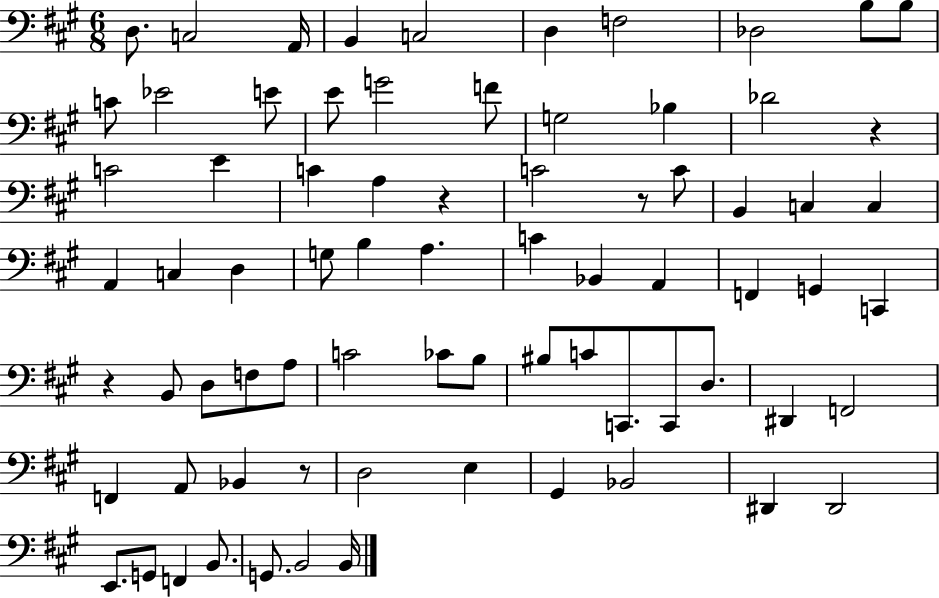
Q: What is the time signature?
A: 6/8